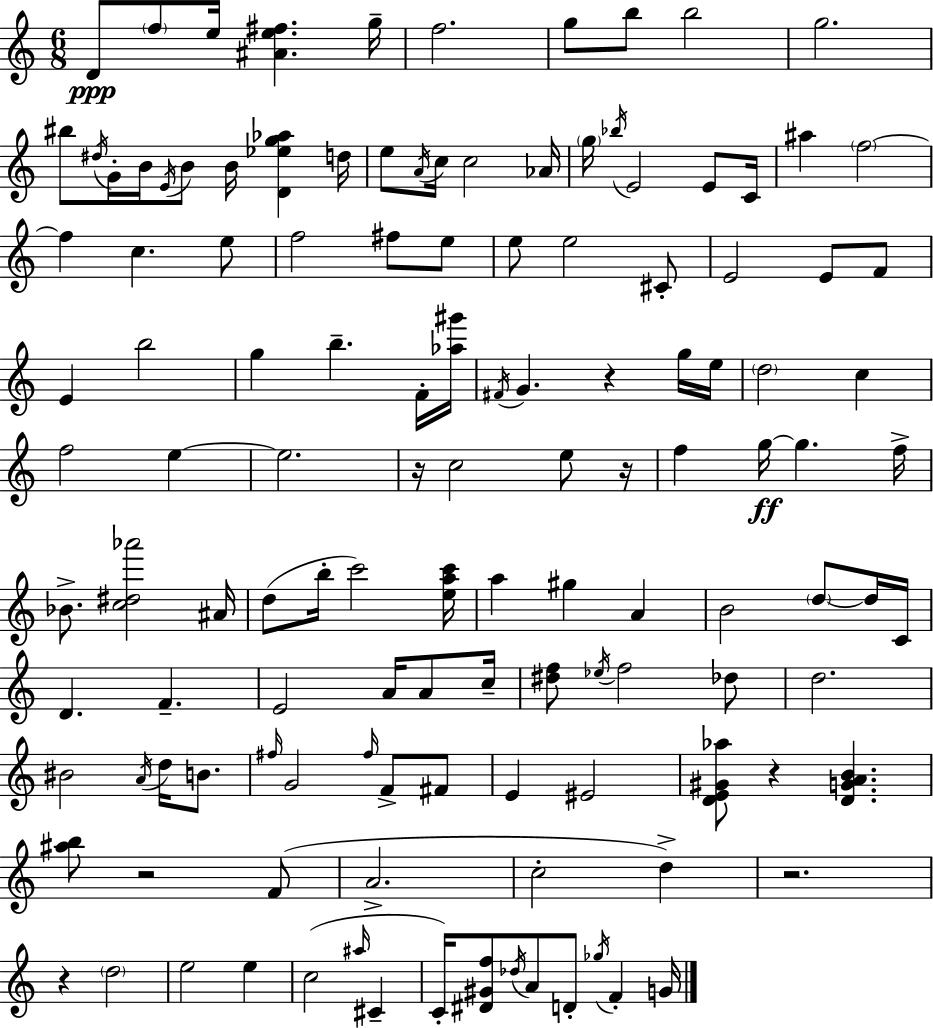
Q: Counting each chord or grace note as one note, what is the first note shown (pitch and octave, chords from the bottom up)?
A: D4